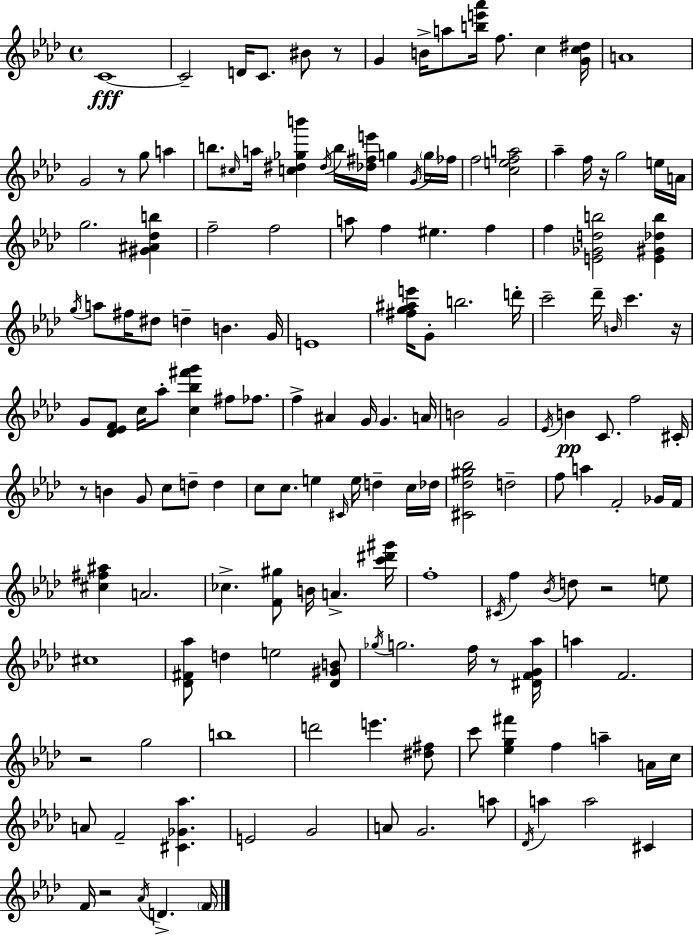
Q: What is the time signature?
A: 4/4